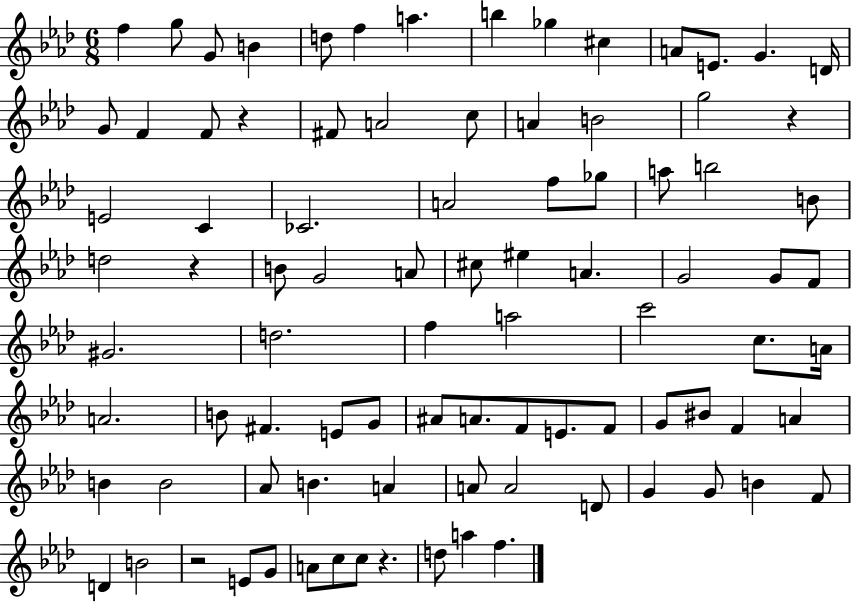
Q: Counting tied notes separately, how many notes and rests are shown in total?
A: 90